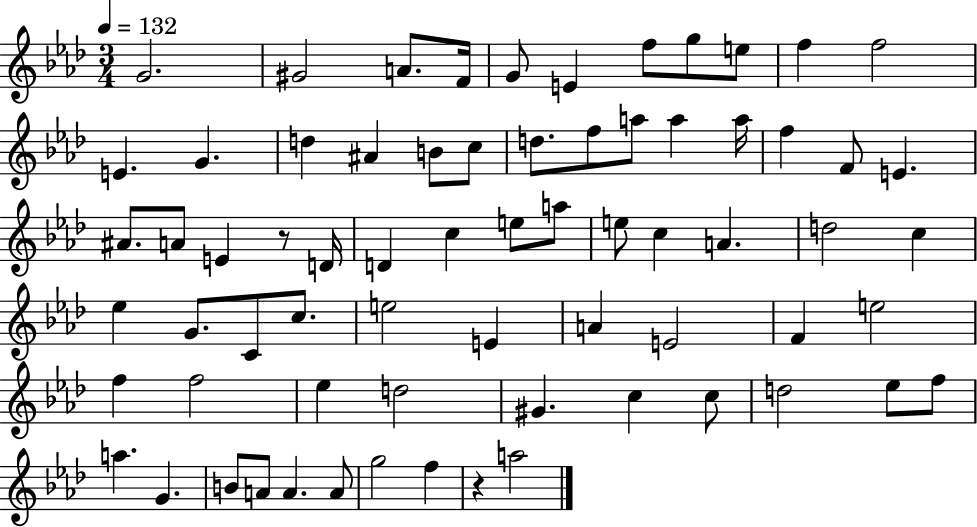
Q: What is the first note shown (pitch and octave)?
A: G4